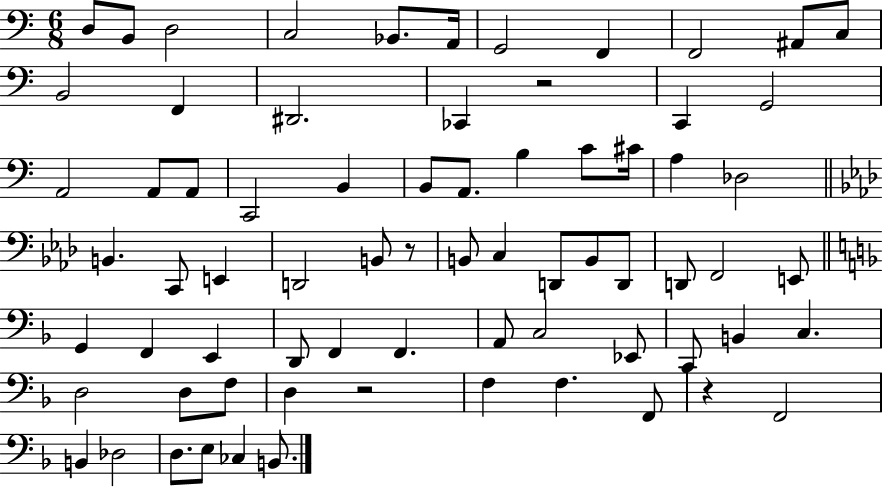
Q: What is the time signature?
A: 6/8